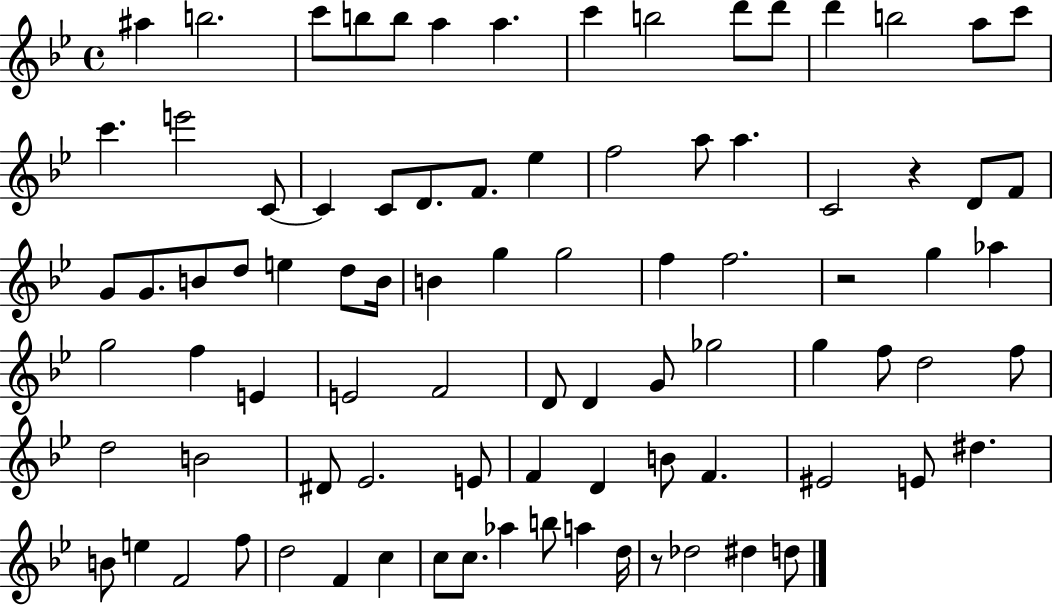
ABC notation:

X:1
T:
M:C
L:1/8
K:Bb
^a2 =b6 | c' =b =b a2 a3 | c'2 =b4 d' d' | d'2 =b4 a c' |
c'3 =e'4 C- | C2 C D3/2 F3/2 e2 | f4 a a3 | C4 z2 D F |
G G3/2 =B d =e2 d =B/2 | =B2 g2 g4 | f2 f6 | z4 g2 _a2 |
g4 f2 =E2 | =E4 F4 | D D2 G _g4 | g2 f d4 f |
d4 =B4 | ^D E6 =E | F2 D2 =B F3 | ^E4 =E ^d3 |
=B =e2 F4 f | d4 F2 c2 | c c3/2 _a2 =b =a2 d/2 | z _d4 ^d2 =d |]